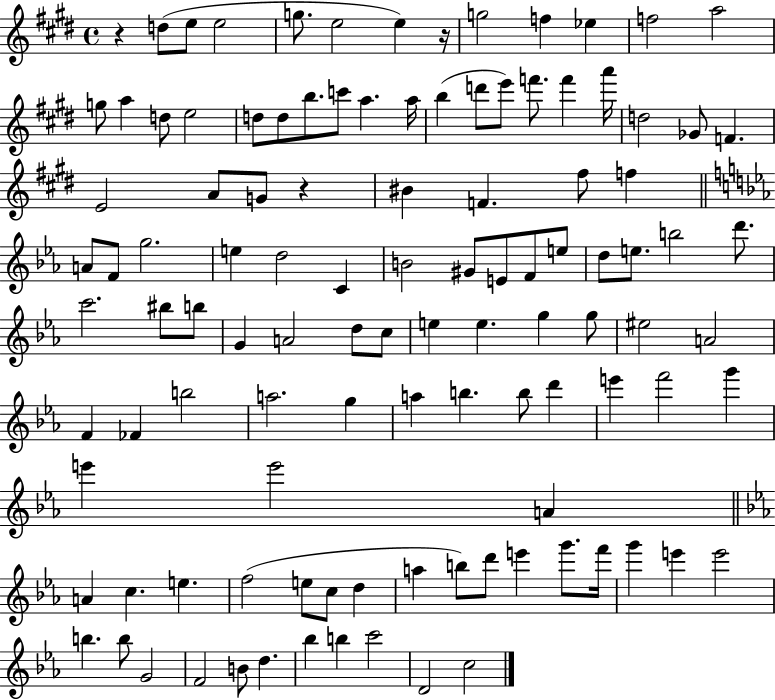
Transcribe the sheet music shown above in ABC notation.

X:1
T:
M:C
L:1/8
K:E
z2 (=d e e4 | =g3/2 e4 e2) z/2 | =g4 =f2 _e2 | =f4 a4 |
=g a2 =d e4 | =d =d b3/2 =c' a3 a/2 | (b2 =d' e') =f'3/2 =f'2 a'/2 | =d4 _G =F3 |
E4 A =G z2 | ^B2 =F3 ^f =f2 ||
K:Eb
=A F g6 | =e2 d4 C2 | =B4 ^G =E F =e | d =e3/2 =b4 d'3/2 |
c'6 ^b =b | G2 =A4 d c | =e2 =e3 g2 g | ^e4 =A4 |
F2 _F2 =b4 | =a6 g2 | =a2 =b3 =b d'2 | =e'2 f'4 g'2 |
=e'2 =e'4 =A2 ||
K:Cm
=A2 c3 =e3 | (f4 =e c d2 | =a2 =b) d' =e'2 g'3/2 f'/2 | g'2 =e'2 =e'4 |
=b3 =b G4 | F4 =B d3 | b2 =b2 c'4 | D4 c4 |]